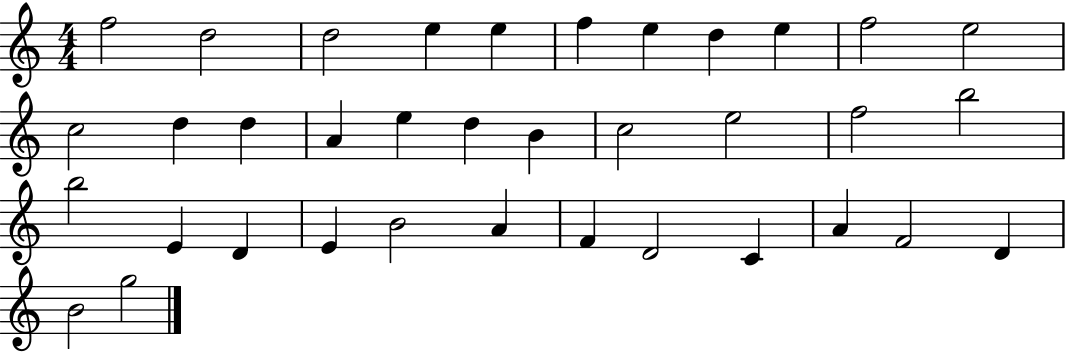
{
  \clef treble
  \numericTimeSignature
  \time 4/4
  \key c \major
  f''2 d''2 | d''2 e''4 e''4 | f''4 e''4 d''4 e''4 | f''2 e''2 | \break c''2 d''4 d''4 | a'4 e''4 d''4 b'4 | c''2 e''2 | f''2 b''2 | \break b''2 e'4 d'4 | e'4 b'2 a'4 | f'4 d'2 c'4 | a'4 f'2 d'4 | \break b'2 g''2 | \bar "|."
}